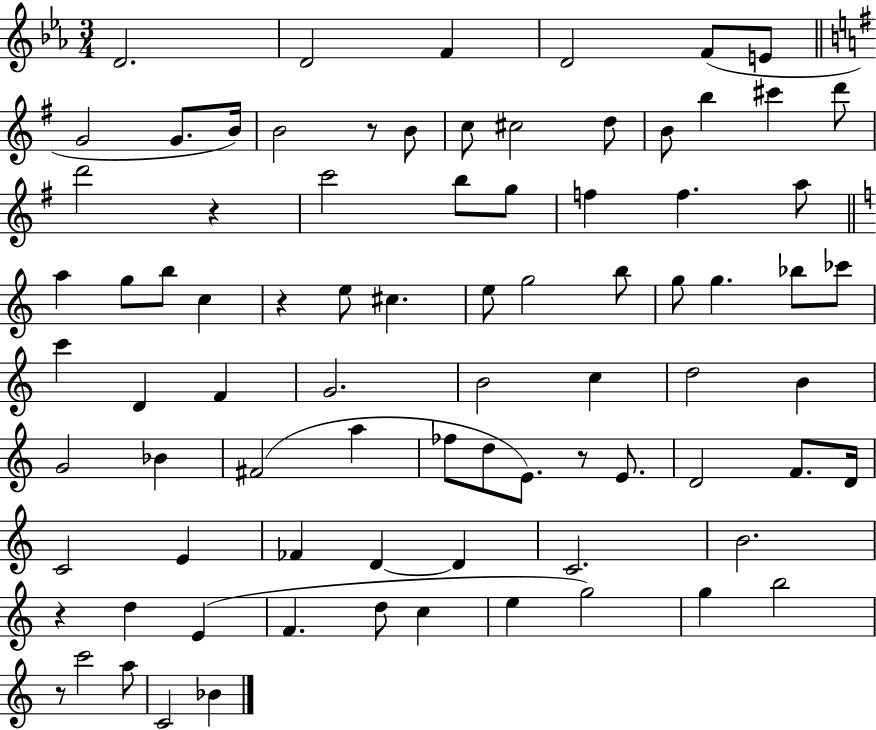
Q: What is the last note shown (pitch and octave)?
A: Bb4